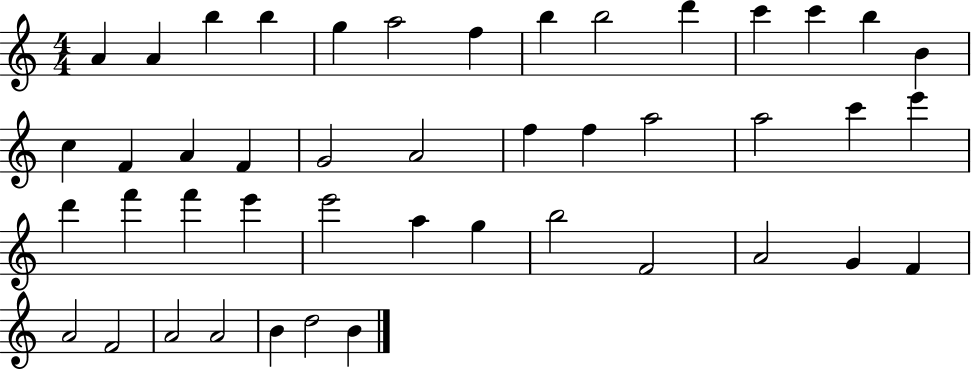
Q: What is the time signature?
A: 4/4